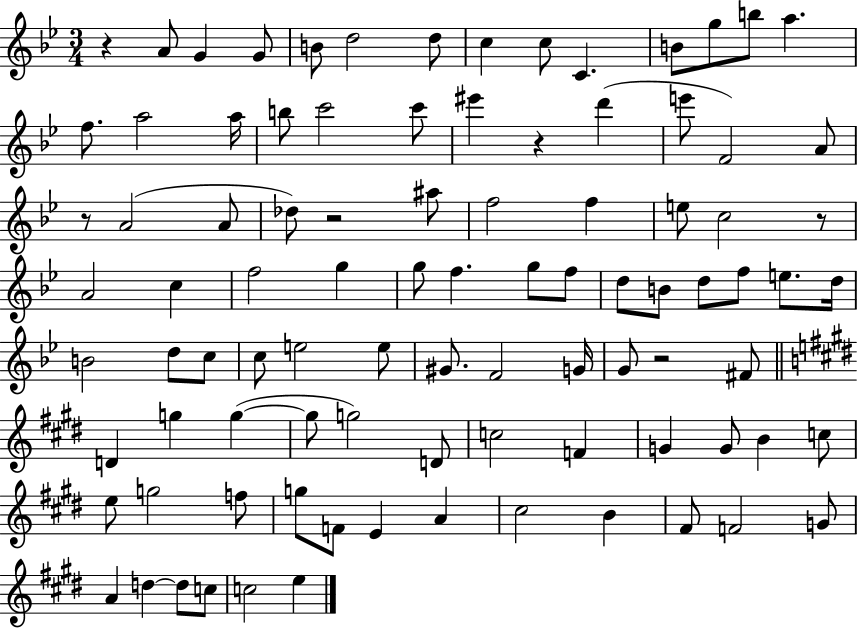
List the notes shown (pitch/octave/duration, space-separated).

R/q A4/e G4/q G4/e B4/e D5/h D5/e C5/q C5/e C4/q. B4/e G5/e B5/e A5/q. F5/e. A5/h A5/s B5/e C6/h C6/e E#6/q R/q D6/q E6/e F4/h A4/e R/e A4/h A4/e Db5/e R/h A#5/e F5/h F5/q E5/e C5/h R/e A4/h C5/q F5/h G5/q G5/e F5/q. G5/e F5/e D5/e B4/e D5/e F5/e E5/e. D5/s B4/h D5/e C5/e C5/e E5/h E5/e G#4/e. F4/h G4/s G4/e R/h F#4/e D4/q G5/q G5/q G5/e G5/h D4/e C5/h F4/q G4/q G4/e B4/q C5/e E5/e G5/h F5/e G5/e F4/e E4/q A4/q C#5/h B4/q F#4/e F4/h G4/e A4/q D5/q D5/e C5/e C5/h E5/q